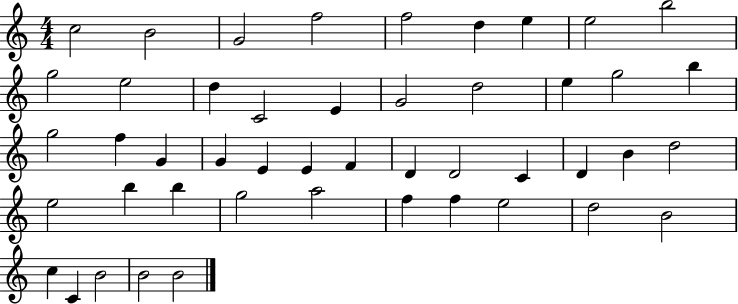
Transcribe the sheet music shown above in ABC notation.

X:1
T:
M:4/4
L:1/8
K:C
c4 B4 | G4 f4 | f4 d2 e2 | e4 b4 |
g4 e4 | d2 C4 E2 | G4 d4 | e2 g4 b2 |
g4 f2 G2 | G2 E2 E2 F2 | D2 D4 C2 | D2 B2 d4 |
e4 b2 b2 | g4 a4 | f2 f2 e4 | d4 B4 |
c2 C2 B4 | B4 B4 |]